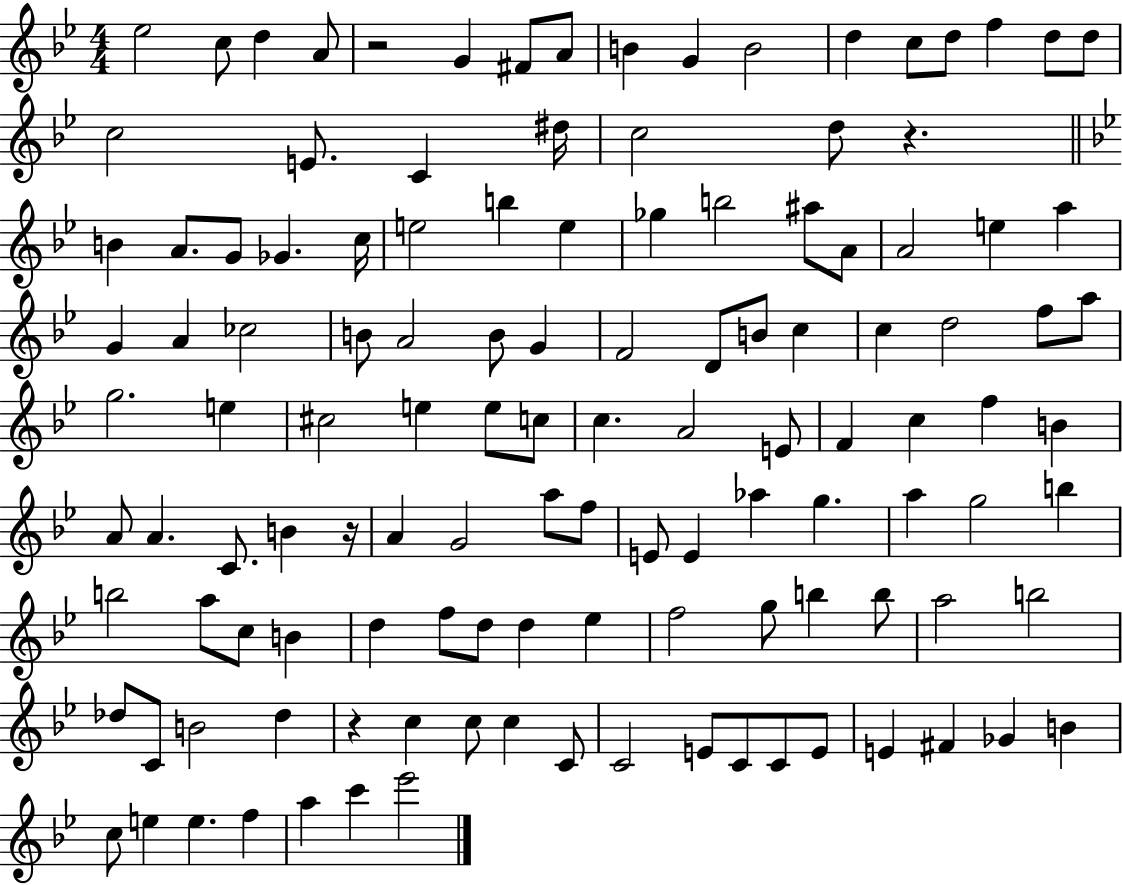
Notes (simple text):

Eb5/h C5/e D5/q A4/e R/h G4/q F#4/e A4/e B4/q G4/q B4/h D5/q C5/e D5/e F5/q D5/e D5/e C5/h E4/e. C4/q D#5/s C5/h D5/e R/q. B4/q A4/e. G4/e Gb4/q. C5/s E5/h B5/q E5/q Gb5/q B5/h A#5/e A4/e A4/h E5/q A5/q G4/q A4/q Cb5/h B4/e A4/h B4/e G4/q F4/h D4/e B4/e C5/q C5/q D5/h F5/e A5/e G5/h. E5/q C#5/h E5/q E5/e C5/e C5/q. A4/h E4/e F4/q C5/q F5/q B4/q A4/e A4/q. C4/e. B4/q R/s A4/q G4/h A5/e F5/e E4/e E4/q Ab5/q G5/q. A5/q G5/h B5/q B5/h A5/e C5/e B4/q D5/q F5/e D5/e D5/q Eb5/q F5/h G5/e B5/q B5/e A5/h B5/h Db5/e C4/e B4/h Db5/q R/q C5/q C5/e C5/q C4/e C4/h E4/e C4/e C4/e E4/e E4/q F#4/q Gb4/q B4/q C5/e E5/q E5/q. F5/q A5/q C6/q Eb6/h